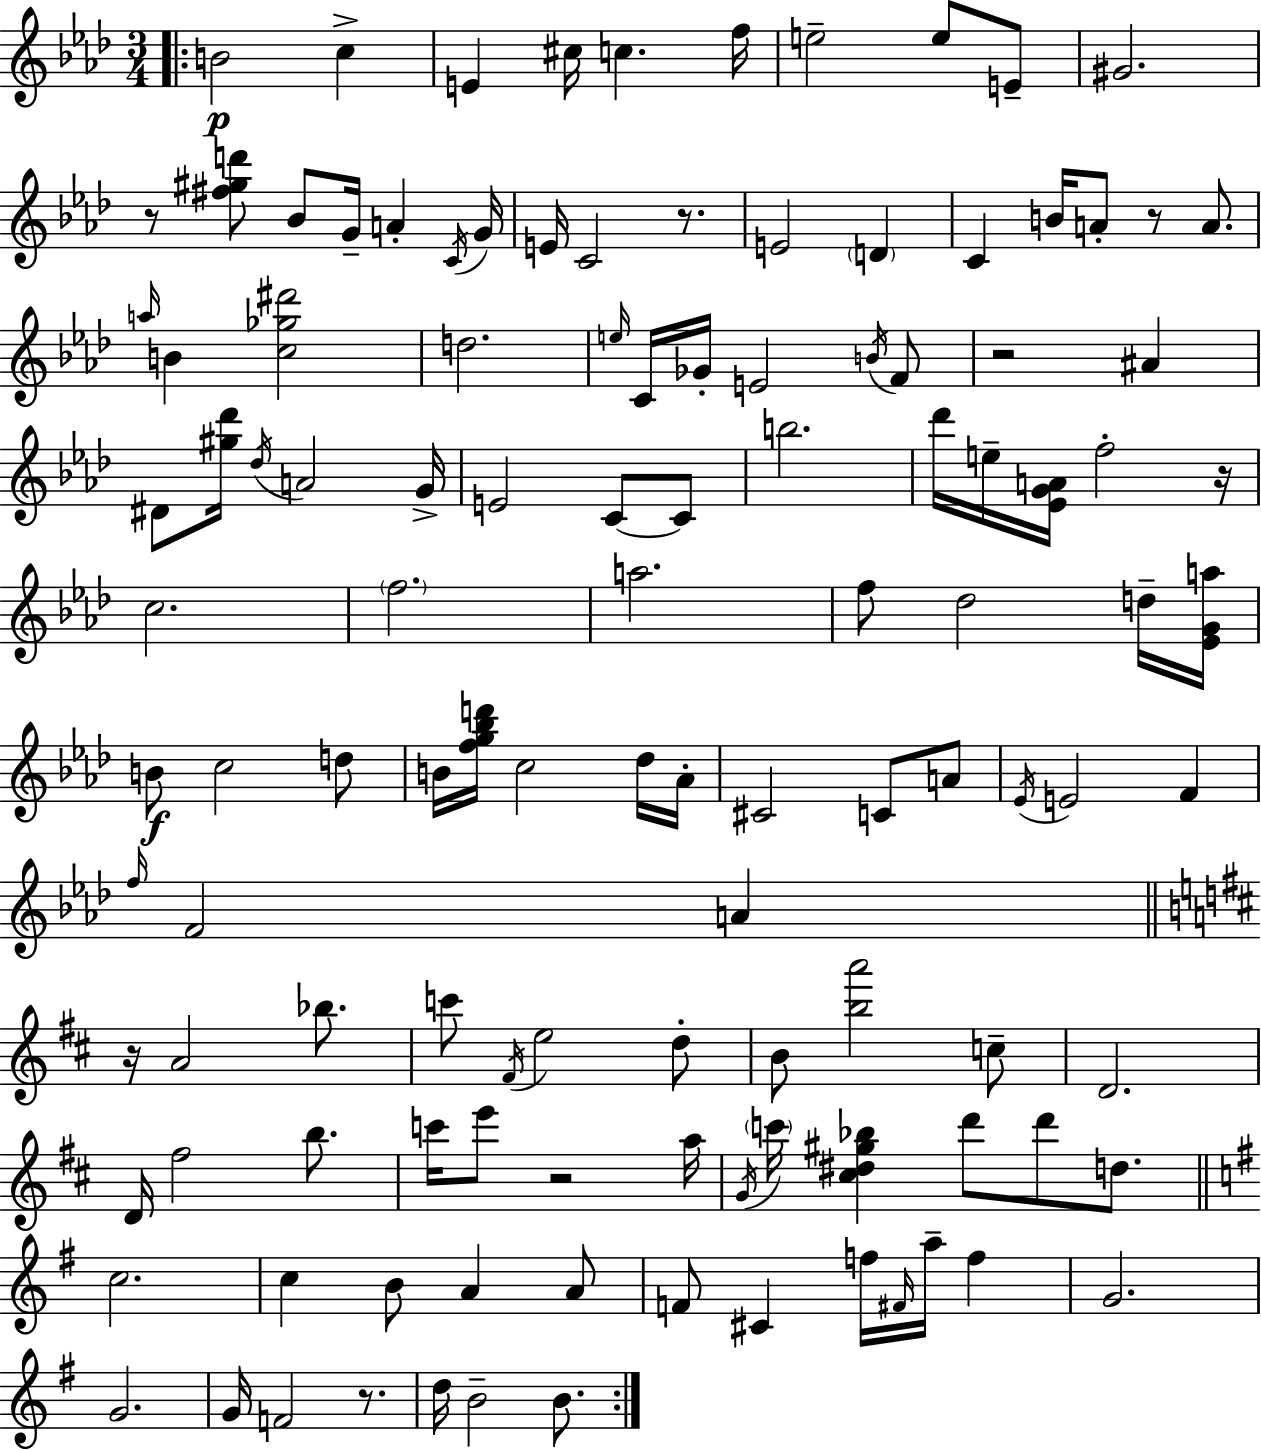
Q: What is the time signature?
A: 3/4